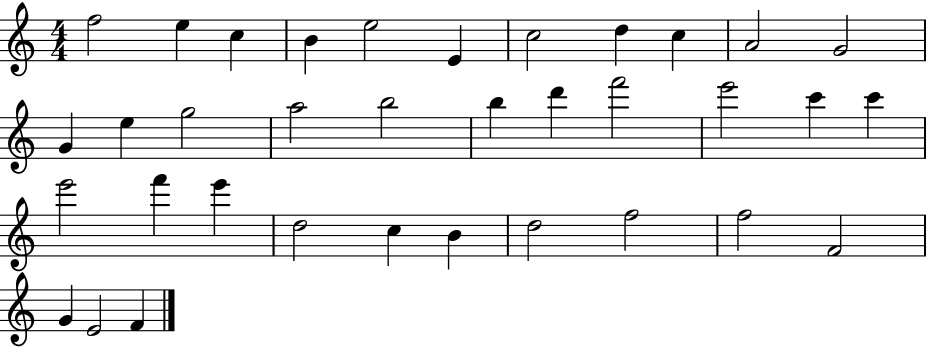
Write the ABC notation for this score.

X:1
T:
M:4/4
L:1/8
K:C
f4 e2 c2 | B2 e4 E2 | c4 d2 c2 | A4 G4 |
G2 e2 g4 | a4 b4 | b2 d'2 f'4 | e'4 c'2 c'2 |
e'4 f'2 e'2 | d4 c2 B2 | d4 f4 | f4 F4 |
G2 E4 F2 |]